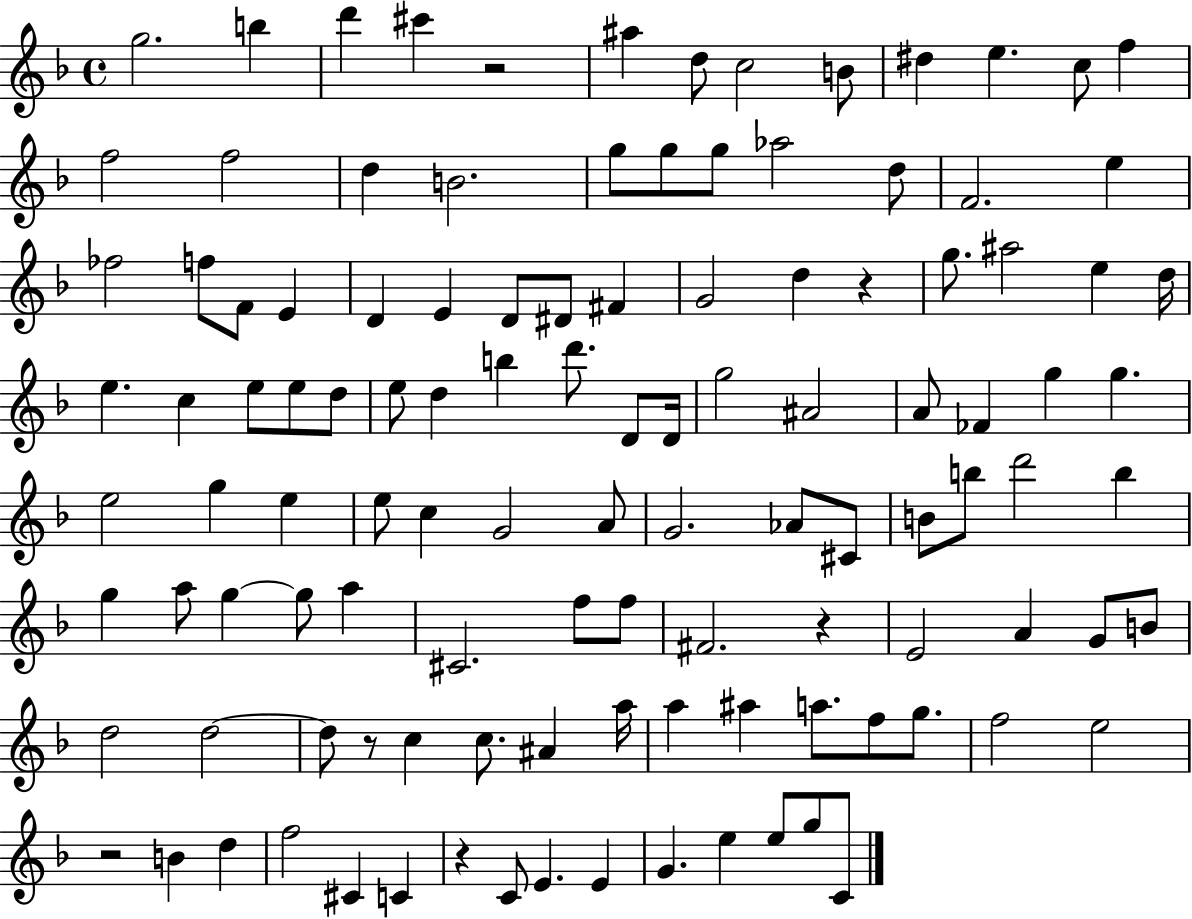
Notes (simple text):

G5/h. B5/q D6/q C#6/q R/h A#5/q D5/e C5/h B4/e D#5/q E5/q. C5/e F5/q F5/h F5/h D5/q B4/h. G5/e G5/e G5/e Ab5/h D5/e F4/h. E5/q Fb5/h F5/e F4/e E4/q D4/q E4/q D4/e D#4/e F#4/q G4/h D5/q R/q G5/e. A#5/h E5/q D5/s E5/q. C5/q E5/e E5/e D5/e E5/e D5/q B5/q D6/e. D4/e D4/s G5/h A#4/h A4/e Fb4/q G5/q G5/q. E5/h G5/q E5/q E5/e C5/q G4/h A4/e G4/h. Ab4/e C#4/e B4/e B5/e D6/h B5/q G5/q A5/e G5/q G5/e A5/q C#4/h. F5/e F5/e F#4/h. R/q E4/h A4/q G4/e B4/e D5/h D5/h D5/e R/e C5/q C5/e. A#4/q A5/s A5/q A#5/q A5/e. F5/e G5/e. F5/h E5/h R/h B4/q D5/q F5/h C#4/q C4/q R/q C4/e E4/q. E4/q G4/q. E5/q E5/e G5/e C4/e